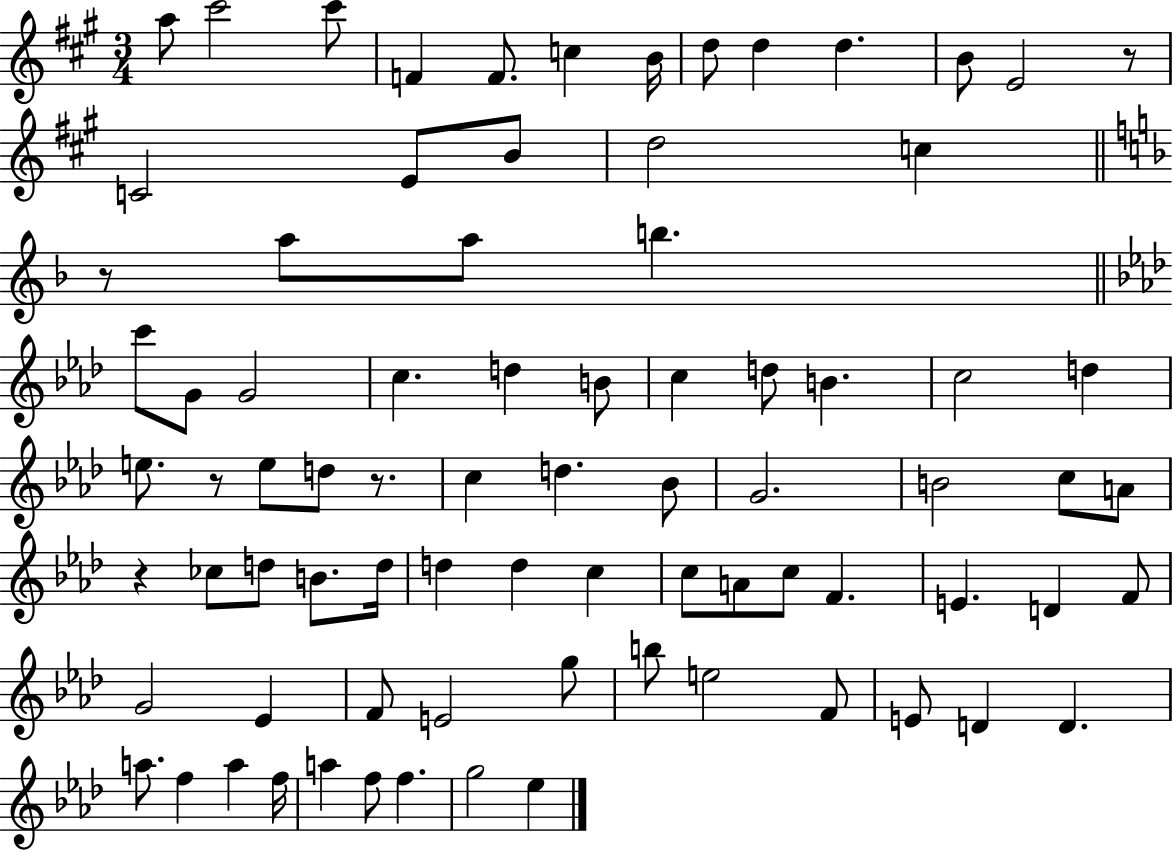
X:1
T:
M:3/4
L:1/8
K:A
a c'4 c' | =F2 =F3/2 =c2 B/2 | d d2 d3 | B E4 z |
=C4 E B | d4 =c2 ||
K:F
z a a =b3 ||
K:Ab
c' G G4 | c3 =d2 =B | c2 =d =B3 | c4 =d2 |
=e3/2 z =e =d z3/2 | c2 =d3 B | G6 | =B4 c =A |
z2 _c =d =B3/2 =d/2 | =d2 =d2 c2 | c =A c F3 | =E3 =D2 F |
G4 E2 | F =E4 g | =b =e4 F | =E =D2 =D3 |
=a3/2 f2 =a2 f/2 | =a2 f f3 | g4 e2 |]